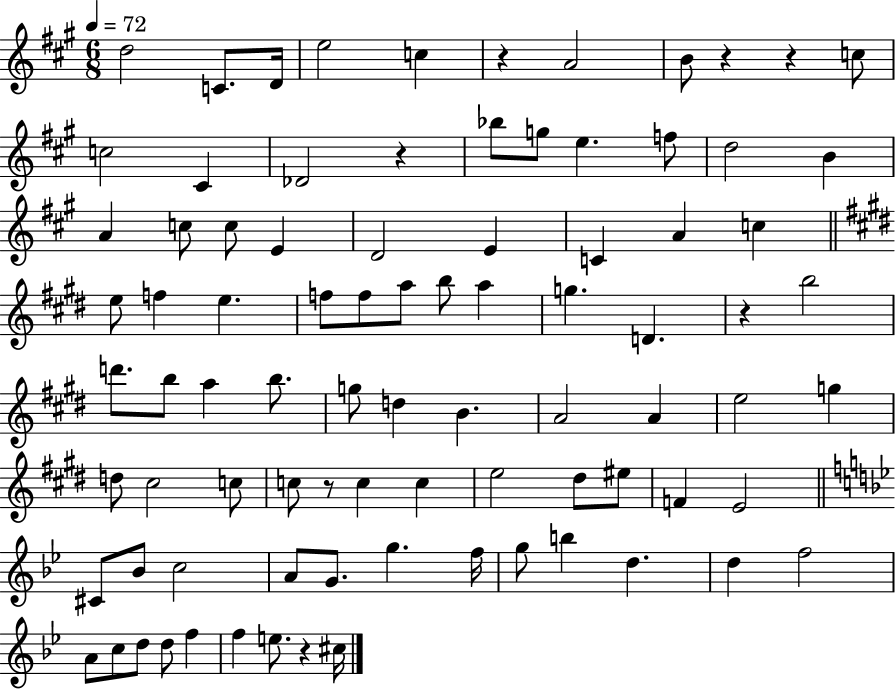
X:1
T:
M:6/8
L:1/8
Q:1/4=72
K:A
d4 =C3/2 D/2 | e4 =c2 | z2 A4 | B z2 z2 =c |
=c4 ^C2 | _D4 z2 | _b =g e3 =f | d4 B2 |
A2 =c =c E2 | D4 E2 | =C2 A2 =c2 ||
K:E
e =f2 e3 | =f =f a b a2 | =g3 =D3 | z2 b4 |
=d'3/2 b a2 b3/2 | =g =d2 B3 | A4 A2 | e4 =g2 |
=d c4 =c | =c z =c2 =c2 | e4 d ^e | =F2 E4 ||
K:Bb
^C B =c4 | A G3/2 g3 f/2 | g =b2 d3 | d2 f4 |
A c d d f2 | f2 =e3/2 z2 ^c/2 |]